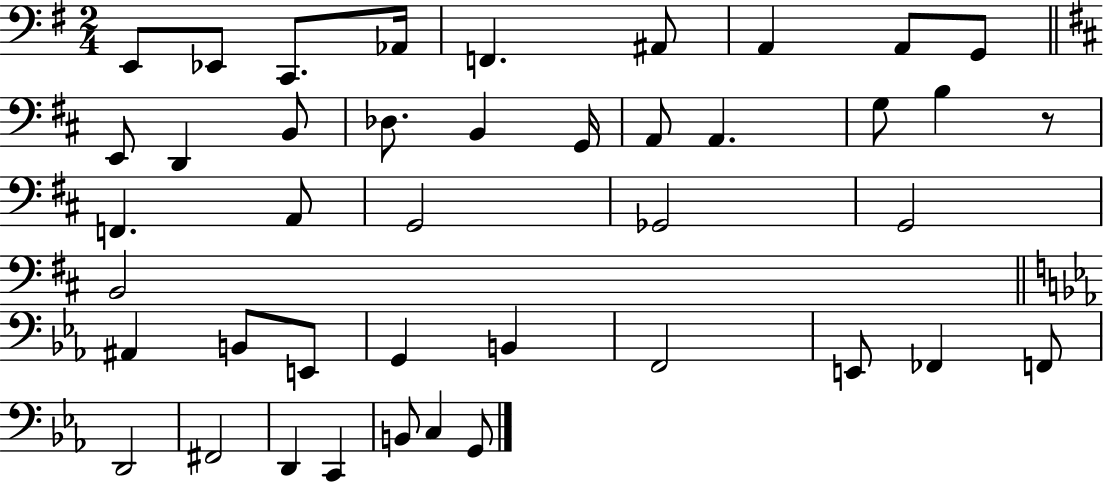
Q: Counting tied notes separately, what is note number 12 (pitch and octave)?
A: B2